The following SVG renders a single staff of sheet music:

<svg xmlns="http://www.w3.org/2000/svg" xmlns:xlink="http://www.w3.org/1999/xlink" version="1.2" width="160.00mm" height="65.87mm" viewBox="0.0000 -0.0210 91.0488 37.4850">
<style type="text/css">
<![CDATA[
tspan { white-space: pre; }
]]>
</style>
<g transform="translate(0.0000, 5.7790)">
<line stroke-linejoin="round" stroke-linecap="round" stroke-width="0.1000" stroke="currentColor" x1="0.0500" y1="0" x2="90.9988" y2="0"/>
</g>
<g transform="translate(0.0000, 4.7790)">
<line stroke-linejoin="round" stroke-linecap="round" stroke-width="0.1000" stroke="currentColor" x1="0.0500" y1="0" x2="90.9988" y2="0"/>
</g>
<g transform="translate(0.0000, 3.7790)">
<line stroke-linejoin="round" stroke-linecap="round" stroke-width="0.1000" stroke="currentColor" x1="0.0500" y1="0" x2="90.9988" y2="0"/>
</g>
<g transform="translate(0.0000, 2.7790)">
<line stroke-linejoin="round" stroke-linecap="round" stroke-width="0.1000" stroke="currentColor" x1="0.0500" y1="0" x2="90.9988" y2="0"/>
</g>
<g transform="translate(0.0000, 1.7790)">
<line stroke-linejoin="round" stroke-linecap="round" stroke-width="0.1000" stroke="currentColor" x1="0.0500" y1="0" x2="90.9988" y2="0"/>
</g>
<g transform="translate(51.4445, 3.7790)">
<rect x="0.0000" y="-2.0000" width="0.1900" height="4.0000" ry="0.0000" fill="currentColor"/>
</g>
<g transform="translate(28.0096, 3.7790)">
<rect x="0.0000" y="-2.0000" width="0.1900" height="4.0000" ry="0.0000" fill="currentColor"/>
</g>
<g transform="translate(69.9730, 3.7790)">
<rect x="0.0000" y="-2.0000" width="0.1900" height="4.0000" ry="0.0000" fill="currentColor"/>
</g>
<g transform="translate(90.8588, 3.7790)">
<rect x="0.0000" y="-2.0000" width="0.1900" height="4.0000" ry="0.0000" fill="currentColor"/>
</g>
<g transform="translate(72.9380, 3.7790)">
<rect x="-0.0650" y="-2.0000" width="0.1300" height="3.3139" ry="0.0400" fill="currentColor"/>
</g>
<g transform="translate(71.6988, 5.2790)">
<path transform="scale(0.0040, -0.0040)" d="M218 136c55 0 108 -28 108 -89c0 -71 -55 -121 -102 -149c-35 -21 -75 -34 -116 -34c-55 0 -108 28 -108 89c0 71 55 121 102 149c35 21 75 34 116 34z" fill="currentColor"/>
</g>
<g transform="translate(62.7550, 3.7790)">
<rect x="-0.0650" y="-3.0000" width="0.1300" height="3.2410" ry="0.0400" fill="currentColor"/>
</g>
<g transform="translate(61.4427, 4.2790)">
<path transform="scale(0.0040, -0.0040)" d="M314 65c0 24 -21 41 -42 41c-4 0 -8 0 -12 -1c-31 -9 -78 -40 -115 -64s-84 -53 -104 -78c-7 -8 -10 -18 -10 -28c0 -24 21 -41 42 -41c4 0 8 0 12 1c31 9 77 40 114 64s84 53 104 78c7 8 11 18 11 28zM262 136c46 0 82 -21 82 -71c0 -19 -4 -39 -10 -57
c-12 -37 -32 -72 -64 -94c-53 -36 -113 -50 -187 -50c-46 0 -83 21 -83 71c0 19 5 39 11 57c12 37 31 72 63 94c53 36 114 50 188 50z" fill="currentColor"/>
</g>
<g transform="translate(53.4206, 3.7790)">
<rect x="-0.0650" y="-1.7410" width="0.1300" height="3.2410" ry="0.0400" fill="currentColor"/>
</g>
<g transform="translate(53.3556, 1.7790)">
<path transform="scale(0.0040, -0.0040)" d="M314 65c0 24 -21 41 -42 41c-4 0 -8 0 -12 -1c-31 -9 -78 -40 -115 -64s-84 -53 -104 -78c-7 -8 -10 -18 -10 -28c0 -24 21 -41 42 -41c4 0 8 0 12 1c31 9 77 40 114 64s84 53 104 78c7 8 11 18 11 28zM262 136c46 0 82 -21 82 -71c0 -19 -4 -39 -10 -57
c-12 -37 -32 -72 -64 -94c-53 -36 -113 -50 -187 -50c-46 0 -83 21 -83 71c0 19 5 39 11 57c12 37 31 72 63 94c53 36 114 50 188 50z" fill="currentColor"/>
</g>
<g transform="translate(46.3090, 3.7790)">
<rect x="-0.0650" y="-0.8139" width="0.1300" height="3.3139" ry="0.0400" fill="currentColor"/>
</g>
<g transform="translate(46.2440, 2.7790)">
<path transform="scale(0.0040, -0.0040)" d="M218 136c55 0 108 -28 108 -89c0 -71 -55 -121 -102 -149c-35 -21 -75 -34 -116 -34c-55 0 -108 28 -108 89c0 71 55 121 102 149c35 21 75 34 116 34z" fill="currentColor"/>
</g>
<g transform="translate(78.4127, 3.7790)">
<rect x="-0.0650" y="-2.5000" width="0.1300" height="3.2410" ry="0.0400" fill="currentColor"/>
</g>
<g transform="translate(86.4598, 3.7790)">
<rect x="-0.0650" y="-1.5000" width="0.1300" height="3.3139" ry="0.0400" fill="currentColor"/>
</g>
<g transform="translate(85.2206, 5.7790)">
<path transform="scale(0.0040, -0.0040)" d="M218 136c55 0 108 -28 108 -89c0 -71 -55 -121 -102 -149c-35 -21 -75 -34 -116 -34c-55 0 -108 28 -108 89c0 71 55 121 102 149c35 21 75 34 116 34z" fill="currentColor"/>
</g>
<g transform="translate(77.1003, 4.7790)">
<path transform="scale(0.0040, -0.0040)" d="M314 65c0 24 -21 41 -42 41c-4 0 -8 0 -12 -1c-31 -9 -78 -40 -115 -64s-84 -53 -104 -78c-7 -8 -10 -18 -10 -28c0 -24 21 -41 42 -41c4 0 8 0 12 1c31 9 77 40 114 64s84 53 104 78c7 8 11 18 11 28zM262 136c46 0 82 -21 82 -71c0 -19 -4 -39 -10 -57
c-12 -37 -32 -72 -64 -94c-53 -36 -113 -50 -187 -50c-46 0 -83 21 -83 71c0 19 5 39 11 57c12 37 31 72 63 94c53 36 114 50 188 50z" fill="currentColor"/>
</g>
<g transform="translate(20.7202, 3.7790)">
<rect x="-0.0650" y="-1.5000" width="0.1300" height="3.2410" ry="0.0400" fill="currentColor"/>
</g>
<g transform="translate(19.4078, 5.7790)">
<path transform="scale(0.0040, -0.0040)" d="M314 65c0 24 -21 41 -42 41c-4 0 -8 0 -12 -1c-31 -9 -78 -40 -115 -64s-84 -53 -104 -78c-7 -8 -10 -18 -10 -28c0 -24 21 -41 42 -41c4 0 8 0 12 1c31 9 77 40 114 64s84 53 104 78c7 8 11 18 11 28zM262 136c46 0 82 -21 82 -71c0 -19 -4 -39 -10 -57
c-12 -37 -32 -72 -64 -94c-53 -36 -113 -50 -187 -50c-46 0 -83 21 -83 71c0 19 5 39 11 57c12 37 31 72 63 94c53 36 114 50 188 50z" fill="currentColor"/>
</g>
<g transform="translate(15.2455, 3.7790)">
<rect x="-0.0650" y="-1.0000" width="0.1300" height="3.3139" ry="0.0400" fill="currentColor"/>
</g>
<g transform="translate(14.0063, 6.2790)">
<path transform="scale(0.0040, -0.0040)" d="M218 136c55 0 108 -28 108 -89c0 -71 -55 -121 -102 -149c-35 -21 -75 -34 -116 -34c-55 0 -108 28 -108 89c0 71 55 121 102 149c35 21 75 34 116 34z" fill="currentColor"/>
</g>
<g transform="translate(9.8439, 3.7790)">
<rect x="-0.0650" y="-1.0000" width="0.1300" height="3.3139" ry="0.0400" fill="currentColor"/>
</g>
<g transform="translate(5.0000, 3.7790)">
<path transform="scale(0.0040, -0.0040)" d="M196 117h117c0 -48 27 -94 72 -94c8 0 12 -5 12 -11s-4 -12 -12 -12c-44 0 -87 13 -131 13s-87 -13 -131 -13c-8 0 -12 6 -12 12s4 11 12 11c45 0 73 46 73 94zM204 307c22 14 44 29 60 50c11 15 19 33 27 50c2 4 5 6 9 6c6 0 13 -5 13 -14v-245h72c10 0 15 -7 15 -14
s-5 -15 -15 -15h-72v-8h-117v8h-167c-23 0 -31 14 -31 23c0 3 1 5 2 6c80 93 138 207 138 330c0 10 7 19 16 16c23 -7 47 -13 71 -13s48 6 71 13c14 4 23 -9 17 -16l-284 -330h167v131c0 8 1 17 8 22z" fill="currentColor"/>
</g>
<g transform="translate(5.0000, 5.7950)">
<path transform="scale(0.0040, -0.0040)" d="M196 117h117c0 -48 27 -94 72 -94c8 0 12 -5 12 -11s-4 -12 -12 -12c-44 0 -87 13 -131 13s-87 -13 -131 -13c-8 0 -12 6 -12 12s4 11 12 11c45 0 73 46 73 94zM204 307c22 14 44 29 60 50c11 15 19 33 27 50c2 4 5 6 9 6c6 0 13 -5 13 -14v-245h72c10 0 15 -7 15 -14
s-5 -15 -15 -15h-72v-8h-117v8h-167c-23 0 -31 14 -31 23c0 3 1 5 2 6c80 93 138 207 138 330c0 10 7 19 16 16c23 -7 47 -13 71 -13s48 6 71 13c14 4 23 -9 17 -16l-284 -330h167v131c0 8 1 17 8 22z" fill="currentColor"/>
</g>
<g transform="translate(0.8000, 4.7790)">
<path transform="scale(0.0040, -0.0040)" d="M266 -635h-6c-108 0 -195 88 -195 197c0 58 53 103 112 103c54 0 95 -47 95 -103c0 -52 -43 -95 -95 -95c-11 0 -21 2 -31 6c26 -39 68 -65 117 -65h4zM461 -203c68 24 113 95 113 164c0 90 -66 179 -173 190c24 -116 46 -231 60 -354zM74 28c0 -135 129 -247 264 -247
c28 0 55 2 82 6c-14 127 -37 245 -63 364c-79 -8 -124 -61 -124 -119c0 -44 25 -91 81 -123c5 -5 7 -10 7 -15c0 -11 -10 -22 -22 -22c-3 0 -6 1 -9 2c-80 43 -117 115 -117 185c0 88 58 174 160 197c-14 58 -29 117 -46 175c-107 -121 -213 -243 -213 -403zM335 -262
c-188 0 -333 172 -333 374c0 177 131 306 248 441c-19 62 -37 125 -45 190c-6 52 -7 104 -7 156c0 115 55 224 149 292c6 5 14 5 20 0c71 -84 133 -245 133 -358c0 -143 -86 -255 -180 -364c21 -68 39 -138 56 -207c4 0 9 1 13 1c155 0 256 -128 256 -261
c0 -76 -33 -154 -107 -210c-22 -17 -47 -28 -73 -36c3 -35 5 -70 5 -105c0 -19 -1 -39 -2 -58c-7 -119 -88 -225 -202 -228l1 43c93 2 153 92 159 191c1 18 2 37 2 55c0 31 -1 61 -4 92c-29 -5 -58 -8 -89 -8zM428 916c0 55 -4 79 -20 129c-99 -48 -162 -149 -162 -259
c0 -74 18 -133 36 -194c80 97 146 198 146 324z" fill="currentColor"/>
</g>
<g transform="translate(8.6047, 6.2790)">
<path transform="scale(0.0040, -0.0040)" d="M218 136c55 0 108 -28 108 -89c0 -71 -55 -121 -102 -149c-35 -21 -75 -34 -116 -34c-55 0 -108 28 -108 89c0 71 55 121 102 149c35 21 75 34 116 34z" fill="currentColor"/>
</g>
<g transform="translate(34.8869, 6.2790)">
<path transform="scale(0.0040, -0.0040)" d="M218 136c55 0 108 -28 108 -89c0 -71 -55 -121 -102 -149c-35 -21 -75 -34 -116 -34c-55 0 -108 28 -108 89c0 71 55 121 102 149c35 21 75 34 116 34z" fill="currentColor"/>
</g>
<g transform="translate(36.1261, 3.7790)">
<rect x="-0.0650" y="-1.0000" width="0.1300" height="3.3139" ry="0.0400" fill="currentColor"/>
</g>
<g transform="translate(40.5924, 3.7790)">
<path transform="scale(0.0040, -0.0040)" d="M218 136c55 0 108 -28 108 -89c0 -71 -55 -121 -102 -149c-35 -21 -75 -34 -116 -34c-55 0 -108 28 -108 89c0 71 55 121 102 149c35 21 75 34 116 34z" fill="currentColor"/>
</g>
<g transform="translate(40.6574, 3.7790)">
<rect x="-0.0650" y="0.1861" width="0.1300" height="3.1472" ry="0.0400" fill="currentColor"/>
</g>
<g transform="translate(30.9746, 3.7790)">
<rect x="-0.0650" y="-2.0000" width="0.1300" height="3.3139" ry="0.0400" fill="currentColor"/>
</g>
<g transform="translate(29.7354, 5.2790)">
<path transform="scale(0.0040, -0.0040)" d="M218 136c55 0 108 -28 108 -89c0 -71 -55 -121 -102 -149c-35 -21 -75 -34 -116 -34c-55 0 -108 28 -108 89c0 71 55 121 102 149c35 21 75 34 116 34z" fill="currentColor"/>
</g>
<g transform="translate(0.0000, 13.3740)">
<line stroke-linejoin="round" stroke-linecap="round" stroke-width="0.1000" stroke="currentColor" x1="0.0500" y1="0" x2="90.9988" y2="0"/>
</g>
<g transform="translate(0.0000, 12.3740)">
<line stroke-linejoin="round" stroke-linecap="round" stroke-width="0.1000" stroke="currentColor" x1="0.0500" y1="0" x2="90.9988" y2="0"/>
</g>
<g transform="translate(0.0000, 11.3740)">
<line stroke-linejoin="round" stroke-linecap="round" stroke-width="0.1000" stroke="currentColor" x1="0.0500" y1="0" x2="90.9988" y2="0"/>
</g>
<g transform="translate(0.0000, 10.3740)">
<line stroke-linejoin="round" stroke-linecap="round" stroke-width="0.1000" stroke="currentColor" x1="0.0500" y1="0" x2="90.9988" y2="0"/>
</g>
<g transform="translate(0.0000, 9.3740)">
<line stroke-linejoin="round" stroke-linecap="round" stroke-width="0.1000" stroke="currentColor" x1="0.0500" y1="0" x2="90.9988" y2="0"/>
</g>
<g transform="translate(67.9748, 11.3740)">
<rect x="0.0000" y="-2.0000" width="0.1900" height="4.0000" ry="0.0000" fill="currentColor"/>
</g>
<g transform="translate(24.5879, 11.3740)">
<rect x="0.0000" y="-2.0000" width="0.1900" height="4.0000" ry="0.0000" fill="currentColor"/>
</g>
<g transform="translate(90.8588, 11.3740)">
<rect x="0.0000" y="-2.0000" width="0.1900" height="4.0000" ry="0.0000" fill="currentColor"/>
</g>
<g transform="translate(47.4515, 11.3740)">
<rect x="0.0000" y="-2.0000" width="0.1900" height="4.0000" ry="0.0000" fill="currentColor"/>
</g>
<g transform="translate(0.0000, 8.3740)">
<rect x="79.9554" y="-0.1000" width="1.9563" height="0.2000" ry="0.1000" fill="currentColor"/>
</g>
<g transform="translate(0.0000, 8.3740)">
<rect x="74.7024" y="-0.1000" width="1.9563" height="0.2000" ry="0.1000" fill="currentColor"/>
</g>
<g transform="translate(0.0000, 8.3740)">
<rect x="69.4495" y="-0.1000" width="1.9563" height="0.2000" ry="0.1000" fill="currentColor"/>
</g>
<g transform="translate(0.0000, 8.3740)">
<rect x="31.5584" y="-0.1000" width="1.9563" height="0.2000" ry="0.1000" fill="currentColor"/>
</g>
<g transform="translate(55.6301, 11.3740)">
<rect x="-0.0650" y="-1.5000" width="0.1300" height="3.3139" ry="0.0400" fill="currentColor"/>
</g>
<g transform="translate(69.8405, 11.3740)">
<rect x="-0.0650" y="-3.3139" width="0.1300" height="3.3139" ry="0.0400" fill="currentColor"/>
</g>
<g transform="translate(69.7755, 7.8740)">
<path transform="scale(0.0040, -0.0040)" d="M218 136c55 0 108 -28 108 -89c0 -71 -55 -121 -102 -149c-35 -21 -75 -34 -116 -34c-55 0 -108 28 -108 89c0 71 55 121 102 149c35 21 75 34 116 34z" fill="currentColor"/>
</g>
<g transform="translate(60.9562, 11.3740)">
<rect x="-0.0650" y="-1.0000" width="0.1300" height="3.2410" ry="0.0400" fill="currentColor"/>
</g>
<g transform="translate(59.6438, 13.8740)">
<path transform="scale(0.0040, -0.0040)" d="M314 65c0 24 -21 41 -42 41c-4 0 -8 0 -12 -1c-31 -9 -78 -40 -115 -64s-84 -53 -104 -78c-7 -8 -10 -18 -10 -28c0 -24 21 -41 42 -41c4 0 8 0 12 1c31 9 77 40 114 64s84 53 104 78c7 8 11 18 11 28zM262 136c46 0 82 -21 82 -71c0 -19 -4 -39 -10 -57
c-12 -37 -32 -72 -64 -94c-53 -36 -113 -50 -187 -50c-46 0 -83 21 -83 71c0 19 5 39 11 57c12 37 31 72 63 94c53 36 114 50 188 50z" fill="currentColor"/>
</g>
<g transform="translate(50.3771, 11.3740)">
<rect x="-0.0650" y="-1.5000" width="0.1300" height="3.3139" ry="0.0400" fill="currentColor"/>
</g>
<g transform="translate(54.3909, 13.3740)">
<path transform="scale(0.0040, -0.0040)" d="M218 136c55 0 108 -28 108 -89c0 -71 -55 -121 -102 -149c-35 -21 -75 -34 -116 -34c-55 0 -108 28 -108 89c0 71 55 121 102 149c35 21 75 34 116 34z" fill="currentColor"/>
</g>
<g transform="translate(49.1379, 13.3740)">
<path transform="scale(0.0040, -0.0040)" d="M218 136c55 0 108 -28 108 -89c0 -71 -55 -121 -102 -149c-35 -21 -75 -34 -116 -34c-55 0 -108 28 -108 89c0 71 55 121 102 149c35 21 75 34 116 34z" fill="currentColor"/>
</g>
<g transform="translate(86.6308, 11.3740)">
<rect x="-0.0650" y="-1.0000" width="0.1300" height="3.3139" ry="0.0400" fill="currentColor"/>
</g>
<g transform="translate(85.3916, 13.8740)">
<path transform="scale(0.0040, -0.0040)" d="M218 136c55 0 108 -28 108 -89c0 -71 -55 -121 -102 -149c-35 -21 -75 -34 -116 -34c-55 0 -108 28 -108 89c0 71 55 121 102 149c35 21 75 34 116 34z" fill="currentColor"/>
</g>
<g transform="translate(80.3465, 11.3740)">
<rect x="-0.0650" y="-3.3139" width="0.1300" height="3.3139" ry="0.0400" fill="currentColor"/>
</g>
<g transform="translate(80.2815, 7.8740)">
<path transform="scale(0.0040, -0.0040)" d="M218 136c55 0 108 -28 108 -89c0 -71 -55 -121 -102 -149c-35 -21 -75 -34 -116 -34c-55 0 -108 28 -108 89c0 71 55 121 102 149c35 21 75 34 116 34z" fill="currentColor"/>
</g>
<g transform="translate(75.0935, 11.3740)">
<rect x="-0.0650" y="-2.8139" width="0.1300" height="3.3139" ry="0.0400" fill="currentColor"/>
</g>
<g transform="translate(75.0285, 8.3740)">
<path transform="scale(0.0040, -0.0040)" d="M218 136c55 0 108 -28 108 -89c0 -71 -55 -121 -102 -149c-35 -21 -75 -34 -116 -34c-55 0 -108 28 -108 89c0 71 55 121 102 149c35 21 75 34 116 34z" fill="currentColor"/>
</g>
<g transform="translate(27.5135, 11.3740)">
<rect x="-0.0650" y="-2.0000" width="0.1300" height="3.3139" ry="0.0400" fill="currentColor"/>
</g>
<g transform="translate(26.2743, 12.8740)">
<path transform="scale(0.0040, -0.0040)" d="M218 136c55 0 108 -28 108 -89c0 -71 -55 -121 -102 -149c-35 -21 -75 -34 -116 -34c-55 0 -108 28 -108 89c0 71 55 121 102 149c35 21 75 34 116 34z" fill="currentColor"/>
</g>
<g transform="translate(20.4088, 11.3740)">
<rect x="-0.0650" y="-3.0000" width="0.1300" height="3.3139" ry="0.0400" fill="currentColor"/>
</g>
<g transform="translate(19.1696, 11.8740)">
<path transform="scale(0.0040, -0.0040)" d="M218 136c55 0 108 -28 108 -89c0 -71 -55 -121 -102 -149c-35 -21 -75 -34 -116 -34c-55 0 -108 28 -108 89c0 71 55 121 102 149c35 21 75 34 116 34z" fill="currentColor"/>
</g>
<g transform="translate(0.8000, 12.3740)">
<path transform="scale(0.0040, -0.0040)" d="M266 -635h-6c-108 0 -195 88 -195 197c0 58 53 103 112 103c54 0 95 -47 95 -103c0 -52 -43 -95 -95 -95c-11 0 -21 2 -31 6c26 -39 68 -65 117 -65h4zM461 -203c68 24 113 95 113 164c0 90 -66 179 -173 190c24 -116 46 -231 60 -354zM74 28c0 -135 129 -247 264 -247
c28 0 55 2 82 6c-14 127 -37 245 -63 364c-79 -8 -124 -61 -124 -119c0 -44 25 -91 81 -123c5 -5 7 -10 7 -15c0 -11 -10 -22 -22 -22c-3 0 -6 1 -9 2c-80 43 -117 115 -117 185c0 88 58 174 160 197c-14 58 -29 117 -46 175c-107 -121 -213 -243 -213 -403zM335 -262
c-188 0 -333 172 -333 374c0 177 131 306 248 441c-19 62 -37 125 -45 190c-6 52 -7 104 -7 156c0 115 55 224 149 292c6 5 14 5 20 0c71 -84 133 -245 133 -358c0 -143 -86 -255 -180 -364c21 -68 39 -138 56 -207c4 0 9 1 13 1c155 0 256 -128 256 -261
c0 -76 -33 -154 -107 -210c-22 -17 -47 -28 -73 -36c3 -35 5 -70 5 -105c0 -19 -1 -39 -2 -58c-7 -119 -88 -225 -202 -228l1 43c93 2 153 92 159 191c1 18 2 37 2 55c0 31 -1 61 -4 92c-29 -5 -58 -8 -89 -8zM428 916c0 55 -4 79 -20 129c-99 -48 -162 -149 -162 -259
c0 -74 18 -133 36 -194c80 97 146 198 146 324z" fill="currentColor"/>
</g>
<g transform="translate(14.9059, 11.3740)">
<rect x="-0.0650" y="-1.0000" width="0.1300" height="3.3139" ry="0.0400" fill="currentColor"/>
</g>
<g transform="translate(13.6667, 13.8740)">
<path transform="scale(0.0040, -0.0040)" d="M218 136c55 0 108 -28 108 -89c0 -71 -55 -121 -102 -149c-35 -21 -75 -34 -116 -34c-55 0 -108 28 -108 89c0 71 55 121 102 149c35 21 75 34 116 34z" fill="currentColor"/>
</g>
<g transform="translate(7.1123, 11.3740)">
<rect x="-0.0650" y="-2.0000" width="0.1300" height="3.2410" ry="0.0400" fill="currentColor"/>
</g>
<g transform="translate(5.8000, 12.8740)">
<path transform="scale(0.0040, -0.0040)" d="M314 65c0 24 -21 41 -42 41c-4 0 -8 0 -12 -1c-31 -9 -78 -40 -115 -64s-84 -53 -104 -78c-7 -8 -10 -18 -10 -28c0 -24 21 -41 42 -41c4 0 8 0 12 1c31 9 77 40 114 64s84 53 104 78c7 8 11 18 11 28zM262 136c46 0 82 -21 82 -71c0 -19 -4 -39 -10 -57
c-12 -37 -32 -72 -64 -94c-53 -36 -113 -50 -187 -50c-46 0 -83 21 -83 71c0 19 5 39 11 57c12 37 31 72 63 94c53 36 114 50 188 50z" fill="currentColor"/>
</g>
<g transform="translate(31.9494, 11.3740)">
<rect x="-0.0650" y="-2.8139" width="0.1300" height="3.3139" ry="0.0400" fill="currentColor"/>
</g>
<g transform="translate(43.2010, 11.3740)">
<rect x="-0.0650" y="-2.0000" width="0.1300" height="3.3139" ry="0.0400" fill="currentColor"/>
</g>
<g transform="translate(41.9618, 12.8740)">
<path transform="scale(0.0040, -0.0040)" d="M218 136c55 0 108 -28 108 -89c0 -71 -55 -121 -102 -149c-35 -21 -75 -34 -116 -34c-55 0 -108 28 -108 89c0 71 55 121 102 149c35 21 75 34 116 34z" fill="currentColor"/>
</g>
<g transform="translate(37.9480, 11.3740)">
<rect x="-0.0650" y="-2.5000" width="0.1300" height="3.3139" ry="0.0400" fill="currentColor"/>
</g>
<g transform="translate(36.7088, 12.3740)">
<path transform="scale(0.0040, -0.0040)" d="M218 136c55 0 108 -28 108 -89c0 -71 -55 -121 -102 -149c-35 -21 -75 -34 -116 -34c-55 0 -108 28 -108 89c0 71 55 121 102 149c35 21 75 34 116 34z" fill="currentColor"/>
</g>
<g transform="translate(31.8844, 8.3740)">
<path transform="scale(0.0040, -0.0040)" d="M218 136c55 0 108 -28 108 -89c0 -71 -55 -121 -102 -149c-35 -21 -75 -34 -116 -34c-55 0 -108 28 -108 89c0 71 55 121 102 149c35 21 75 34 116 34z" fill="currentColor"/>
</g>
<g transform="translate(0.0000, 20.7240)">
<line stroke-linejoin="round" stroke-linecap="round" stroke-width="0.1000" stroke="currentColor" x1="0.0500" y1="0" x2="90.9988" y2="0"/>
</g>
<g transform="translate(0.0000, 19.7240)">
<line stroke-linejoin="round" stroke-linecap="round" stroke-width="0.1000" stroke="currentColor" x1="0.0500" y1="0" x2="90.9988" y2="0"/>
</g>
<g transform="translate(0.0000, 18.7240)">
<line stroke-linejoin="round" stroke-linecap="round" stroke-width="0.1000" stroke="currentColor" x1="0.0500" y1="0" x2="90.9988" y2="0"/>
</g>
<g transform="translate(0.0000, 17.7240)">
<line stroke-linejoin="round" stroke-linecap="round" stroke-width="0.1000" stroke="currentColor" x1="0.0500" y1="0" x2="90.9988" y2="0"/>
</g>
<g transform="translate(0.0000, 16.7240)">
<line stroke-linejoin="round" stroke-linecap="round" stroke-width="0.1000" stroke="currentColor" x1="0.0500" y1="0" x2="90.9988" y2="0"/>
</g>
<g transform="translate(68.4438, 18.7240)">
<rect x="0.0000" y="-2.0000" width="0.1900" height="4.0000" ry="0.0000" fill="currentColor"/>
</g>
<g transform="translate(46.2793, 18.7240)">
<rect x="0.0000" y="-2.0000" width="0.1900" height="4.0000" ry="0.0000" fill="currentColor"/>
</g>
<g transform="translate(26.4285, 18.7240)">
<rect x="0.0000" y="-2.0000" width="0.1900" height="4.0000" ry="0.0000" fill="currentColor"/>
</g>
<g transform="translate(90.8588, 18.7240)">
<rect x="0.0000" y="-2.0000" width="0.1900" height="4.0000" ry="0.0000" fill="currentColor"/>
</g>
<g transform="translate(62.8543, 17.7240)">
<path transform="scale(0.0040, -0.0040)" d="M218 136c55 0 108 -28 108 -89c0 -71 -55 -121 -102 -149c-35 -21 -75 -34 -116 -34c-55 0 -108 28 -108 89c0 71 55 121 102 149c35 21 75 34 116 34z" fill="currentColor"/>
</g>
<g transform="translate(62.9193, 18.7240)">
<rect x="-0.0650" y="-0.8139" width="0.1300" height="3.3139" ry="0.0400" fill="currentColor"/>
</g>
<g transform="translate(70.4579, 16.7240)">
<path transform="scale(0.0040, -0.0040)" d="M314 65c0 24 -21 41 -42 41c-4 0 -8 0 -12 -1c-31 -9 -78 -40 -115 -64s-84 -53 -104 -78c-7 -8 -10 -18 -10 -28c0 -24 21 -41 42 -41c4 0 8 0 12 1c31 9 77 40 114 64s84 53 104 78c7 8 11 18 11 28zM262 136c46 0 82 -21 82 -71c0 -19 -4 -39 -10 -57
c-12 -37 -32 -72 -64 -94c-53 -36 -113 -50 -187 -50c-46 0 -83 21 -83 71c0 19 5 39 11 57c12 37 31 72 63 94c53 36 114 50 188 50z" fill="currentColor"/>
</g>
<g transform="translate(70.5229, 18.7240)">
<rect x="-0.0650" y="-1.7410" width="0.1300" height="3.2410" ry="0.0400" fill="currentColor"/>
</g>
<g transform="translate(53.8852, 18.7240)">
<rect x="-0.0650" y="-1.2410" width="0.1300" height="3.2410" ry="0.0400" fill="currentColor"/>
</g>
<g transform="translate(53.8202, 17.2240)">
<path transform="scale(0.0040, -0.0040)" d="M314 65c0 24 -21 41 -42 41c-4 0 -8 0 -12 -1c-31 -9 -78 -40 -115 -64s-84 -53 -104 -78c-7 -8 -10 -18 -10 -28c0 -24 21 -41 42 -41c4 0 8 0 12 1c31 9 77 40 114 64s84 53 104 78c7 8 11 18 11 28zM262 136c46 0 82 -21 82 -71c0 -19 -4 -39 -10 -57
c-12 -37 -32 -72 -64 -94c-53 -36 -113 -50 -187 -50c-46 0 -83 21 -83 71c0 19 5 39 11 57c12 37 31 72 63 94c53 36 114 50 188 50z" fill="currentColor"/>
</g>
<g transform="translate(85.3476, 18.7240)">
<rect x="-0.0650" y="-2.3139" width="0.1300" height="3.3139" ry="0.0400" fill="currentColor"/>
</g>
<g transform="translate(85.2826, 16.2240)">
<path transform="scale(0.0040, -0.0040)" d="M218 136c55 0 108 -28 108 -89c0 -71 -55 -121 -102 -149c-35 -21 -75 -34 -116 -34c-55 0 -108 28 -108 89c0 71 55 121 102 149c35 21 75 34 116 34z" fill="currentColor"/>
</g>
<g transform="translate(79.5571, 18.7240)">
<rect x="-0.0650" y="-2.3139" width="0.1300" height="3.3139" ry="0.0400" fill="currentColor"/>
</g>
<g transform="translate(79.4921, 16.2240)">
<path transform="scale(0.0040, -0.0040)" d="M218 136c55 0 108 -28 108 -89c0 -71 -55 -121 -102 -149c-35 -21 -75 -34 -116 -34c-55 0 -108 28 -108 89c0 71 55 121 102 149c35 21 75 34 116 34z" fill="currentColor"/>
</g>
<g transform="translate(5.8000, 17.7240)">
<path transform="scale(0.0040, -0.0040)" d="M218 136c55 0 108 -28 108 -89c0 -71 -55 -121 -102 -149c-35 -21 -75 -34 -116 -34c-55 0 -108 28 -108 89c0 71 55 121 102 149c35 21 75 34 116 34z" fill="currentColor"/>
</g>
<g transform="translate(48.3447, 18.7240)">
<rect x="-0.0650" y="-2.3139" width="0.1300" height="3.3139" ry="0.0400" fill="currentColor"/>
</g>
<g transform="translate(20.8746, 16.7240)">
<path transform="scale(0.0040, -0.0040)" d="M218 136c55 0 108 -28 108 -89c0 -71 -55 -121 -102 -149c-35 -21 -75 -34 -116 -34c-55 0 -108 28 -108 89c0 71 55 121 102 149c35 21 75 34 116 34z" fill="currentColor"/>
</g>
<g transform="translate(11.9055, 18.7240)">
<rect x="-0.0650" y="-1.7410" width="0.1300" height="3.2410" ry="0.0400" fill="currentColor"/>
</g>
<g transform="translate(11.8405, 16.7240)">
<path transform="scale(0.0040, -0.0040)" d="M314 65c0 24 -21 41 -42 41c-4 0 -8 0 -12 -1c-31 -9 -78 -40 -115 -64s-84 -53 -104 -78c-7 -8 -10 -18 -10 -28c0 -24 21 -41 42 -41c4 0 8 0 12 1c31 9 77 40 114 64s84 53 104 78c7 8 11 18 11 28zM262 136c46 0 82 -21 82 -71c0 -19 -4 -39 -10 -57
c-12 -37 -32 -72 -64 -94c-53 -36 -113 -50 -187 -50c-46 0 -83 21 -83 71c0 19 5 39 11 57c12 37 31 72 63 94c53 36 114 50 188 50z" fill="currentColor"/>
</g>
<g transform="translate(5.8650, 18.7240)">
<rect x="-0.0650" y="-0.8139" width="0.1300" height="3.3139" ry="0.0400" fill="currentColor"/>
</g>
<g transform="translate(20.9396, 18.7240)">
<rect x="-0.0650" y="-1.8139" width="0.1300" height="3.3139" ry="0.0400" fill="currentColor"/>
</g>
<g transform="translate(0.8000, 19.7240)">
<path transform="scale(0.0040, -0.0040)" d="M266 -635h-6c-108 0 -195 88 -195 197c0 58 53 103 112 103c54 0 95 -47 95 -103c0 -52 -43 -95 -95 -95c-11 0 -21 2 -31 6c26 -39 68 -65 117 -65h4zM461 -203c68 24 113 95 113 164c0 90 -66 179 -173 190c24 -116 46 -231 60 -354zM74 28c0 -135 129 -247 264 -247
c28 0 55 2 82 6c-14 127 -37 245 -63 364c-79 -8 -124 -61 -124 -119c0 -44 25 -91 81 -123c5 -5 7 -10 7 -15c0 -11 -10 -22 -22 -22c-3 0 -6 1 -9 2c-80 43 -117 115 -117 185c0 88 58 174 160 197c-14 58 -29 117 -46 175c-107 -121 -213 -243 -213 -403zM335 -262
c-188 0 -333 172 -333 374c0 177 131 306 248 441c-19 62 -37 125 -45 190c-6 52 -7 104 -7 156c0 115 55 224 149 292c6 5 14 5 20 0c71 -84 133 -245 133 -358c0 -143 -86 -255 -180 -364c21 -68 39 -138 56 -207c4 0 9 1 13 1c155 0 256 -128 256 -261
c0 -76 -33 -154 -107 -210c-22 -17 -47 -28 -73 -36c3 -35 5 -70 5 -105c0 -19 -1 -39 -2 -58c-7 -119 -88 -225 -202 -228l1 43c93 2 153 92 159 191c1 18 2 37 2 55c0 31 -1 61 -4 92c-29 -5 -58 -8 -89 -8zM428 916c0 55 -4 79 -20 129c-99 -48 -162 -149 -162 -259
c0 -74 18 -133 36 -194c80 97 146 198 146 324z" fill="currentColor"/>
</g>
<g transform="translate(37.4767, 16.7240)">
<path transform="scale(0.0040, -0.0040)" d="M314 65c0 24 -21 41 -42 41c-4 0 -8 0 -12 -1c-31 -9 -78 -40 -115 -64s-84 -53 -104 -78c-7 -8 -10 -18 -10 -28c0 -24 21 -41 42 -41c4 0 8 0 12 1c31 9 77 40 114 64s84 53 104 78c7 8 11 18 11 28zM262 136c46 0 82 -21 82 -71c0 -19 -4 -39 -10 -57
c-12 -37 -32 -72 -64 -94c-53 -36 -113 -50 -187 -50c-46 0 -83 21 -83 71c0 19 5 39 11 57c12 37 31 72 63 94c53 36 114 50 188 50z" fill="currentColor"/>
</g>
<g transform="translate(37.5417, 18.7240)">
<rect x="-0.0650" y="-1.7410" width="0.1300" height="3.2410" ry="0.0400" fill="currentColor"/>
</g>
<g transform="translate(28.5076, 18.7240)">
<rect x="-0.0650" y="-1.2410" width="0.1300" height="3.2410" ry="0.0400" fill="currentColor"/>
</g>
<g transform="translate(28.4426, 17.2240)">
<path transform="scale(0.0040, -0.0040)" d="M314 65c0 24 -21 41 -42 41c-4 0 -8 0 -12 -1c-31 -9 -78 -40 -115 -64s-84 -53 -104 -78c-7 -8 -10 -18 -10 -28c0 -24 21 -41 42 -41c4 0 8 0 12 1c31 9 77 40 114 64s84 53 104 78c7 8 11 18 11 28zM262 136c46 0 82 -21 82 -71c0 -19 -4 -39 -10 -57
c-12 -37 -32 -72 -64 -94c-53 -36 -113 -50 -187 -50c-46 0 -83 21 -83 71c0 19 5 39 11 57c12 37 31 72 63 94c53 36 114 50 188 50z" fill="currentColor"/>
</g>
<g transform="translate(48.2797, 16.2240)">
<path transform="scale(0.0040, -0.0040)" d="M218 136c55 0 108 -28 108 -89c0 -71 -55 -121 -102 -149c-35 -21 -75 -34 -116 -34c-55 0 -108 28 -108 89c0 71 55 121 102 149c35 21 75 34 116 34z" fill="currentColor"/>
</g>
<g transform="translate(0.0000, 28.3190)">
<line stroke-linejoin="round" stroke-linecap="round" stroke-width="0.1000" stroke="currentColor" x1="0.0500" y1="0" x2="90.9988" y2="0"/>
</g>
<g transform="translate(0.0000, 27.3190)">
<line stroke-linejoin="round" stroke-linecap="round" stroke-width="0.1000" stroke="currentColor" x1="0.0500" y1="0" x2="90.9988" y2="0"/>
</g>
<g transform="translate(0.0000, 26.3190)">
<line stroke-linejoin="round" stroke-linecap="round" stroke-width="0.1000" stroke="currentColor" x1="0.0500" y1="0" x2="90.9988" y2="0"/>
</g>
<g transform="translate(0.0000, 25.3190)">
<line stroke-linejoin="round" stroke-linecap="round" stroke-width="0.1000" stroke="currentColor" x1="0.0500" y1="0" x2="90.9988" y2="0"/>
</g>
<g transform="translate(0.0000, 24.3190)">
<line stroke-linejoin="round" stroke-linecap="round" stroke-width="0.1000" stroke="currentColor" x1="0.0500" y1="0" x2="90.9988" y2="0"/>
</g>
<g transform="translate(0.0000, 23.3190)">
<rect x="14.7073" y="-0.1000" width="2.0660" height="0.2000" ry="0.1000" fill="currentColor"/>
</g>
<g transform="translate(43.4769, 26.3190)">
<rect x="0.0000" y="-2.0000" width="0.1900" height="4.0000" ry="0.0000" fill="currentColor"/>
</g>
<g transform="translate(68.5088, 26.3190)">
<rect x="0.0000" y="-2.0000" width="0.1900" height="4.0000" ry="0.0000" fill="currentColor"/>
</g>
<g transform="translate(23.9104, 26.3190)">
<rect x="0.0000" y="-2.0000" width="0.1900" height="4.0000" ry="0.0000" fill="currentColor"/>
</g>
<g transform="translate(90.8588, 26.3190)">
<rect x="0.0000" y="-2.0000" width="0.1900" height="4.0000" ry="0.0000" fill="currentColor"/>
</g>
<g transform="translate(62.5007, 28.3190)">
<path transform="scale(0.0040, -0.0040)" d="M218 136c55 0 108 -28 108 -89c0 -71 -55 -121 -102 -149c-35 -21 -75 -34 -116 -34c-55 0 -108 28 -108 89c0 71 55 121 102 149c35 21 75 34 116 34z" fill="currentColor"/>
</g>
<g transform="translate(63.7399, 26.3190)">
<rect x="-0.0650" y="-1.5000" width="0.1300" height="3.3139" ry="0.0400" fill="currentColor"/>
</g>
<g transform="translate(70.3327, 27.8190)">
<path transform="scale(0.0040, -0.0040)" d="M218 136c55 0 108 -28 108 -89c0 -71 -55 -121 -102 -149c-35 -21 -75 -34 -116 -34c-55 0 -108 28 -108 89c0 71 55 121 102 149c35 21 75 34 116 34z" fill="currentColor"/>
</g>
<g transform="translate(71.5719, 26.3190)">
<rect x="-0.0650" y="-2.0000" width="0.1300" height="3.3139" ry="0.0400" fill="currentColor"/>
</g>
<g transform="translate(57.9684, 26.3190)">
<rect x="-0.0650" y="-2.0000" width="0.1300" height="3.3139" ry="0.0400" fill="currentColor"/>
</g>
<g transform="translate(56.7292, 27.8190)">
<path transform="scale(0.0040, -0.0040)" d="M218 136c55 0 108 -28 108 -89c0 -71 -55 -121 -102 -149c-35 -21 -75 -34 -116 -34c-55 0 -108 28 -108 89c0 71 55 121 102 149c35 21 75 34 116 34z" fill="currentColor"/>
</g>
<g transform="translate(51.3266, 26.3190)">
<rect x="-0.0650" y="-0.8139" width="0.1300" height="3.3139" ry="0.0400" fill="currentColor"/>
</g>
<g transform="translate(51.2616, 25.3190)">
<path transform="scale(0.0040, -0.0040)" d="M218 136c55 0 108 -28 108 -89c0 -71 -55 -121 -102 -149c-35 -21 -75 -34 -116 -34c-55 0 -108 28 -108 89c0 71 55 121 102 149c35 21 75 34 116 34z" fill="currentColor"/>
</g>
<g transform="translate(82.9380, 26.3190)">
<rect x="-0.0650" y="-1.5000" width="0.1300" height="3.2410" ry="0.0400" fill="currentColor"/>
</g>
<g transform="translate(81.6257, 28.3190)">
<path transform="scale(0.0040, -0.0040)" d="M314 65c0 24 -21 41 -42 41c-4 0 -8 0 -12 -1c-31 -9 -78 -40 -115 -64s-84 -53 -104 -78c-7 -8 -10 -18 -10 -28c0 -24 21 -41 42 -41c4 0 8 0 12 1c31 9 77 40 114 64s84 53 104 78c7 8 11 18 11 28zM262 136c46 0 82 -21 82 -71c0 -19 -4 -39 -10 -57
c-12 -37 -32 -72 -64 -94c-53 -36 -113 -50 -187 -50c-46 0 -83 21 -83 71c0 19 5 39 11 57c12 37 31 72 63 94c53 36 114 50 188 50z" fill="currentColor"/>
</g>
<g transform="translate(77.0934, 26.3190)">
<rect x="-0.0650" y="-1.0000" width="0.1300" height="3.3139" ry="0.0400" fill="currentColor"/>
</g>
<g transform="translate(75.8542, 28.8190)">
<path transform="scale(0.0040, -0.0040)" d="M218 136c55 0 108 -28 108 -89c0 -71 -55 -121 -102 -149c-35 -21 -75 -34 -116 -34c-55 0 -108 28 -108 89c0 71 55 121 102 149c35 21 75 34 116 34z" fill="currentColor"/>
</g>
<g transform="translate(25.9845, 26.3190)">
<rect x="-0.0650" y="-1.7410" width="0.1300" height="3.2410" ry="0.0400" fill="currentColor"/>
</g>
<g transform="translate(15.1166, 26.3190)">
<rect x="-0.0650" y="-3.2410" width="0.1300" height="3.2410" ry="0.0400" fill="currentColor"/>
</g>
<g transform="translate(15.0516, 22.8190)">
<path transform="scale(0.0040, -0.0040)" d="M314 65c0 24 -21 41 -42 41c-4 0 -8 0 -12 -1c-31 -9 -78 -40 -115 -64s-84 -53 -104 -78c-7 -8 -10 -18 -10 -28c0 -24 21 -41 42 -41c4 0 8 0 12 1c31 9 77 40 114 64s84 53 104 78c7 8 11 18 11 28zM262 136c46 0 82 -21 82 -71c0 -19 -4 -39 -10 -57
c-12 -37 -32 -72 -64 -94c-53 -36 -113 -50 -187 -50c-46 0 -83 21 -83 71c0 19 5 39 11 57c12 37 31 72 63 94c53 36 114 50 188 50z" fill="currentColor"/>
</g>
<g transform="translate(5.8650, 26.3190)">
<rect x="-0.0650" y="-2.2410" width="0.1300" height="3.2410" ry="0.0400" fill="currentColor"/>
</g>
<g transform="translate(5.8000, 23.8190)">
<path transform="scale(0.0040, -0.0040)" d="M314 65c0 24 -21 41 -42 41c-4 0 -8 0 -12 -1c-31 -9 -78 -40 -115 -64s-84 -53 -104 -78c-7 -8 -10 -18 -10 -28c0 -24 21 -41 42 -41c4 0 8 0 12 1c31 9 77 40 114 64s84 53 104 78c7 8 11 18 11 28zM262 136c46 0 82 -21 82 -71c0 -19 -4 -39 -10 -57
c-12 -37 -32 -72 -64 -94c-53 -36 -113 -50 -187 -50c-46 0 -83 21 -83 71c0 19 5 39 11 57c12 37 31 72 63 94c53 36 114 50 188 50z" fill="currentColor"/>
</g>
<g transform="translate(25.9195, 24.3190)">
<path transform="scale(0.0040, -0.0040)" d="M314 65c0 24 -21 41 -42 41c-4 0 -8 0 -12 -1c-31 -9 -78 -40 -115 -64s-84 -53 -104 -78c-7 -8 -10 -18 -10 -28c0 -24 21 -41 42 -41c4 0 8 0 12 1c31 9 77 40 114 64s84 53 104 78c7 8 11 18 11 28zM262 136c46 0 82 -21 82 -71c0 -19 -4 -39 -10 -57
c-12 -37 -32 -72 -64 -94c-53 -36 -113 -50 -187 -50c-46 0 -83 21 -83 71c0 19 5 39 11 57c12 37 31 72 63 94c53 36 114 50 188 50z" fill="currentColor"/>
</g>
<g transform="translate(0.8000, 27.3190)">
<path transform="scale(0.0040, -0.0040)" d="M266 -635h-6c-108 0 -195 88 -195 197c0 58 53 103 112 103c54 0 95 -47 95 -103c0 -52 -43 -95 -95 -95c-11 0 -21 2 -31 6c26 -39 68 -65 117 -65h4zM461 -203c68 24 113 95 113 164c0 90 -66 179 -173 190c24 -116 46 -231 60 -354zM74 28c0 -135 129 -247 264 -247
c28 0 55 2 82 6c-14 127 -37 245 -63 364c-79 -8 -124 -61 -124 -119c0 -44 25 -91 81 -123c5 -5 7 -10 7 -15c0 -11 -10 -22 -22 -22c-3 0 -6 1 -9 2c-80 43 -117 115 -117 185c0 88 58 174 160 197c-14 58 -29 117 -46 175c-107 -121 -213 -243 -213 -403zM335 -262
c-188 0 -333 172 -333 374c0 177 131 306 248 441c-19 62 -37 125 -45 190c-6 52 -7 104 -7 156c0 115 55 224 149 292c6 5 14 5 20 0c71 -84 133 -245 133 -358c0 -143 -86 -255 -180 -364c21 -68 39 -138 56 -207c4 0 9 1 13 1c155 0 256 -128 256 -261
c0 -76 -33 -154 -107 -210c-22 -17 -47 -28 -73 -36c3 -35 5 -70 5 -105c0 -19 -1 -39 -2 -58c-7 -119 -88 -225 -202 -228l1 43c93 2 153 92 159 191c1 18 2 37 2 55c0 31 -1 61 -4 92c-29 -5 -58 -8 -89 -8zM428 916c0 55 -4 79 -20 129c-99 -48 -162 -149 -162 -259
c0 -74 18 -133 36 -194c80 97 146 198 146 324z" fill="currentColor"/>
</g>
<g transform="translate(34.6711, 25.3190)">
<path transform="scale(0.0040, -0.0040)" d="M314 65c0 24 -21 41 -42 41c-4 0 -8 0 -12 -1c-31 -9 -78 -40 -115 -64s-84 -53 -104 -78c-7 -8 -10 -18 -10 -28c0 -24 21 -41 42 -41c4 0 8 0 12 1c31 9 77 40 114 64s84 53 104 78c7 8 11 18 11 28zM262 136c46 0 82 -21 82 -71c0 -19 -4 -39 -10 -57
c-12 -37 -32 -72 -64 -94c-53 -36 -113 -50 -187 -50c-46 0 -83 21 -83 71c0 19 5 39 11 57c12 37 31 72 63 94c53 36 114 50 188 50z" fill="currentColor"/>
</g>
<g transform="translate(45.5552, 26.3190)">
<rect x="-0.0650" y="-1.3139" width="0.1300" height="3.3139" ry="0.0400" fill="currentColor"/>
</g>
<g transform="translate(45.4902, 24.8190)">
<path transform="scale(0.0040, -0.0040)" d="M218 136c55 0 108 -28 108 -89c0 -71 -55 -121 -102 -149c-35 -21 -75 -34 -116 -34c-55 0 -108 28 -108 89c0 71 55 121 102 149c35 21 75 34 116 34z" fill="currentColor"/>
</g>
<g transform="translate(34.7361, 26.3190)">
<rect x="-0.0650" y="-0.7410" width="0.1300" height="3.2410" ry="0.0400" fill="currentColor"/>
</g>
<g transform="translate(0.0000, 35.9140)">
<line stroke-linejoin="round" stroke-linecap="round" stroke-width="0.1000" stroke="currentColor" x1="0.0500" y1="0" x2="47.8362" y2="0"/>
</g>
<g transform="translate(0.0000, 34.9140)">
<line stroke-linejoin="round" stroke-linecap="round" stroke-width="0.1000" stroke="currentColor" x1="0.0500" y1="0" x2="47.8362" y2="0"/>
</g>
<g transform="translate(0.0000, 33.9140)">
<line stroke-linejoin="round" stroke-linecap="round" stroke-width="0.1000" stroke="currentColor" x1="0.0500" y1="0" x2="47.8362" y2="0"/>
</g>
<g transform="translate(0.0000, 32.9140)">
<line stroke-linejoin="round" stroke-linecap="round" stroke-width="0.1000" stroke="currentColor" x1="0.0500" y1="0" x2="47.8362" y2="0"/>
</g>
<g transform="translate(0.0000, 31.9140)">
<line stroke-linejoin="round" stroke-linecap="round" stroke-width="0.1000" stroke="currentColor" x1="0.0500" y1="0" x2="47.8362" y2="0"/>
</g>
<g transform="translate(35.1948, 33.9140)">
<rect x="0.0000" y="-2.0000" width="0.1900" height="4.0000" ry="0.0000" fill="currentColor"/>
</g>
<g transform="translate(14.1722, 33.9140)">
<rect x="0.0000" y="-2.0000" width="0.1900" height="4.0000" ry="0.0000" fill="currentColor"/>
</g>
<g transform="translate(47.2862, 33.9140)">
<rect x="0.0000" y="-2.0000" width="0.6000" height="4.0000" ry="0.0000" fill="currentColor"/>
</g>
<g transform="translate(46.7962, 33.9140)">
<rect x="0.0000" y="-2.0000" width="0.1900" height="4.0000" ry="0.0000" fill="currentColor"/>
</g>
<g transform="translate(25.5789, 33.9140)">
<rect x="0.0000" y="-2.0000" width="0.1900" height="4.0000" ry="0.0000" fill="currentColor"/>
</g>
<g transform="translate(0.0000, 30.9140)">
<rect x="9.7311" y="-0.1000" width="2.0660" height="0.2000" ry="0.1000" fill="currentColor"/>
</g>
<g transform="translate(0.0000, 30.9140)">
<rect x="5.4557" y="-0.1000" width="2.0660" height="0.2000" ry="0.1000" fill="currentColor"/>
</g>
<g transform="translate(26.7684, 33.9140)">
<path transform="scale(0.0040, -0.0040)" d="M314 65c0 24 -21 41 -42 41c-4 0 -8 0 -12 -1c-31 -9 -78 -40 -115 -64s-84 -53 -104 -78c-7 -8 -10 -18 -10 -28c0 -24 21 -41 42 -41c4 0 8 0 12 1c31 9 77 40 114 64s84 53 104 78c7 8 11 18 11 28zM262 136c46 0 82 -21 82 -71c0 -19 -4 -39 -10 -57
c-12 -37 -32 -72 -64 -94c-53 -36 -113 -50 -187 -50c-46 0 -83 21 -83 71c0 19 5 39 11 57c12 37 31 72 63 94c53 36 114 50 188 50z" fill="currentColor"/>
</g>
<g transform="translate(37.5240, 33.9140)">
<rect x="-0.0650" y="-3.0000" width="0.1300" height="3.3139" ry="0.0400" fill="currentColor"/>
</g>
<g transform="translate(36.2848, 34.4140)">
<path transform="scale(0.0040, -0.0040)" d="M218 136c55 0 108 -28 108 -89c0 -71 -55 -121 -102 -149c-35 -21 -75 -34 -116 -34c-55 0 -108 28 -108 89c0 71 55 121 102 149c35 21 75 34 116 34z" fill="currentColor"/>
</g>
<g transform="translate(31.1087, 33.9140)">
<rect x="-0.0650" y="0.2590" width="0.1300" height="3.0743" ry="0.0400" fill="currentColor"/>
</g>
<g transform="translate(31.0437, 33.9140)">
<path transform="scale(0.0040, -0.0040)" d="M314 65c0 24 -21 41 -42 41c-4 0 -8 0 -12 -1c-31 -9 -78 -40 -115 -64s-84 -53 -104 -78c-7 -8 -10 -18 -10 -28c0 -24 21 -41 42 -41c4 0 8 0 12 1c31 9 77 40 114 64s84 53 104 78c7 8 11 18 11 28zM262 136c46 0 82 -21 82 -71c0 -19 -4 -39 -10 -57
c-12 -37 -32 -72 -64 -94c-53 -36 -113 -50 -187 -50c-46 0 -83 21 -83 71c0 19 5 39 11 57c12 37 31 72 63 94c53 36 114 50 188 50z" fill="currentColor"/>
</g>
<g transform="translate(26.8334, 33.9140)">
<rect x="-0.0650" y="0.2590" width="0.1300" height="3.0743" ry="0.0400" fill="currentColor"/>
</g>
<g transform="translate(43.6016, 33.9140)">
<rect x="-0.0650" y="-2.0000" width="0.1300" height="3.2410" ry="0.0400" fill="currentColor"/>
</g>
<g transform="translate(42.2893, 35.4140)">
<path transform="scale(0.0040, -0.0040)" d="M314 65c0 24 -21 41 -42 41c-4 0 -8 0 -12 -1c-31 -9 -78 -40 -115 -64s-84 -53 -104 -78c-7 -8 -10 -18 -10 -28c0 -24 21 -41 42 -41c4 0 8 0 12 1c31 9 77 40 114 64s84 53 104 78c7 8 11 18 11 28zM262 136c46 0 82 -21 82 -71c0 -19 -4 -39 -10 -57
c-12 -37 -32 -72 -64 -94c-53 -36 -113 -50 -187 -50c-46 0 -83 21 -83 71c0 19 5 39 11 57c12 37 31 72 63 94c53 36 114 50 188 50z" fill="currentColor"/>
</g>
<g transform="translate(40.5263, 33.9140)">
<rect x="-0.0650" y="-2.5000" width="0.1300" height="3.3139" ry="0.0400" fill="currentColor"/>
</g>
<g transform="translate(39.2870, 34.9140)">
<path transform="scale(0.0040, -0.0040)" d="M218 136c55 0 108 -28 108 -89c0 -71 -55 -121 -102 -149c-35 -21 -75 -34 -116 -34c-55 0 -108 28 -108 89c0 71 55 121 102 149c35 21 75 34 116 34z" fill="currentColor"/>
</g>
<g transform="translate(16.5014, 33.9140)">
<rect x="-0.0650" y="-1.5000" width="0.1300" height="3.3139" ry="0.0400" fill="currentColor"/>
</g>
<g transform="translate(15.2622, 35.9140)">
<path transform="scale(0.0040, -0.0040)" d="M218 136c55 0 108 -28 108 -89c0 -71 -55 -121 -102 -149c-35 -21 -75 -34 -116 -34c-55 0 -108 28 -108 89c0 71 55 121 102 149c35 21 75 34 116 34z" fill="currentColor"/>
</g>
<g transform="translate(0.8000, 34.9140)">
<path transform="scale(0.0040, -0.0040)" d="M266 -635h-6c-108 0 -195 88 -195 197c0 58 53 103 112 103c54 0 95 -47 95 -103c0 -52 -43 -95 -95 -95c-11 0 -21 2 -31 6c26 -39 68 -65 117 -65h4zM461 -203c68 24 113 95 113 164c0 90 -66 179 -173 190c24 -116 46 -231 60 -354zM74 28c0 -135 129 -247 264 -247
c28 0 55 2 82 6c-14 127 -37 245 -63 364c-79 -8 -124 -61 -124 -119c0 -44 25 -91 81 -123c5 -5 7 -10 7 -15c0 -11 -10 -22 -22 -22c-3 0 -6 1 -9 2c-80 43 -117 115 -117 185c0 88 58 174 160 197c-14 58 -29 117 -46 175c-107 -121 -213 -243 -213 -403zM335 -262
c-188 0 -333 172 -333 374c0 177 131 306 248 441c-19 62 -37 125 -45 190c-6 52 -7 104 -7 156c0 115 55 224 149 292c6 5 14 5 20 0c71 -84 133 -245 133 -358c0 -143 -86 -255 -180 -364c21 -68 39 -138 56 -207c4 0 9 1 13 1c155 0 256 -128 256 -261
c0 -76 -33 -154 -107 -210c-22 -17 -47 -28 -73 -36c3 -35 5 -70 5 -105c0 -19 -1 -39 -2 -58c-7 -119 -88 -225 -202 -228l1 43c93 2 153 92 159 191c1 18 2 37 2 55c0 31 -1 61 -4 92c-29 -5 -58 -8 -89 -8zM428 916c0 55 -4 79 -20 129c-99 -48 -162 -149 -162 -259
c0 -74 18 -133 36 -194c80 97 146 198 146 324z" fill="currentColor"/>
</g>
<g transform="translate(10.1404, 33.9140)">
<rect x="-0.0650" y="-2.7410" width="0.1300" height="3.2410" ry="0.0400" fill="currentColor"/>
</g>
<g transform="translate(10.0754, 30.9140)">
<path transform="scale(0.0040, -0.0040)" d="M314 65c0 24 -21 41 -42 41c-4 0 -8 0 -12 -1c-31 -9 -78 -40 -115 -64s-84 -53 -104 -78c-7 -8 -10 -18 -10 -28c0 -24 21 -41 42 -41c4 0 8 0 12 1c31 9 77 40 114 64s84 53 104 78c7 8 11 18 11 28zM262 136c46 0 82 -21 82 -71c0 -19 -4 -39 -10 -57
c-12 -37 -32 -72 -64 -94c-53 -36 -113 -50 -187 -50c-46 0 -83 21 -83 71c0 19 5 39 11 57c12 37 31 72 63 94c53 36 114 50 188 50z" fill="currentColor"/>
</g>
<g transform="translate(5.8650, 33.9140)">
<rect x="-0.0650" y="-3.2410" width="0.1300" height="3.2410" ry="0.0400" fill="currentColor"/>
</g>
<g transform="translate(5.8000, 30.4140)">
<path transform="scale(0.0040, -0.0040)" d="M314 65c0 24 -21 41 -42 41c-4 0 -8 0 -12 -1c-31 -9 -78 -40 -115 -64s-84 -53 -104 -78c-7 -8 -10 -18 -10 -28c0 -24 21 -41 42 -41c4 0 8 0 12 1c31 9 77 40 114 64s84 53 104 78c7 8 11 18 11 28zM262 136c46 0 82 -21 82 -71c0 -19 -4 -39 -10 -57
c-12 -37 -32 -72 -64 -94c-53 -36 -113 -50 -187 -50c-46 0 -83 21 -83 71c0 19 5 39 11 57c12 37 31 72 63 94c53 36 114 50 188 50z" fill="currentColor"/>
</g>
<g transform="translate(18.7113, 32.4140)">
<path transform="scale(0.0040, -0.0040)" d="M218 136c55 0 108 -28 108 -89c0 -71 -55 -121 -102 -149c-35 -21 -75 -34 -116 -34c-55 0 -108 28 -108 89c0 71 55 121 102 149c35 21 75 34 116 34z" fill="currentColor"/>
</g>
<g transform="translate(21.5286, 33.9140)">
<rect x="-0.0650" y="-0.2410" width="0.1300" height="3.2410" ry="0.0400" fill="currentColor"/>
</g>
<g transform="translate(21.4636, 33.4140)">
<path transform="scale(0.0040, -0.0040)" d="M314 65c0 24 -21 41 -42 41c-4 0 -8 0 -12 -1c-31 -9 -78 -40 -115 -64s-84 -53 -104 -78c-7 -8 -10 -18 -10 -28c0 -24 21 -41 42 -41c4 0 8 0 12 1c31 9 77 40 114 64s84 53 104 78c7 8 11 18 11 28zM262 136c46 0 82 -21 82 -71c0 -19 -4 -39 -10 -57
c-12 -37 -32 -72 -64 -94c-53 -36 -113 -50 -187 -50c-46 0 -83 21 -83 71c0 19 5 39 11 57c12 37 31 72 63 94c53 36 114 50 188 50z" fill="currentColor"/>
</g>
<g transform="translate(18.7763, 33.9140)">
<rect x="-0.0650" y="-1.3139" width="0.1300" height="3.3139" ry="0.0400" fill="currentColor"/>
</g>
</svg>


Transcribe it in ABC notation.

X:1
T:
M:4/4
L:1/8
K:C
D2 D2 E4 | F2 D2 B2 d2 | f4 A4 | F2 G4 E2 |
F4 D2 A2 | F2 a2 G2 F2 | E2 E2 D4 | b2 a2 b2 D2 |
d2 f4 f2 | e4 f4 | g2 e4 d2 | f4 g2 g2 |
g4 b4 | f4 d4 | e2 d2 F2 E2 | F2 D2 E4 |
b4 a4 | E2 e2 c4 | B4 B4 | A2 G2 F4 |]